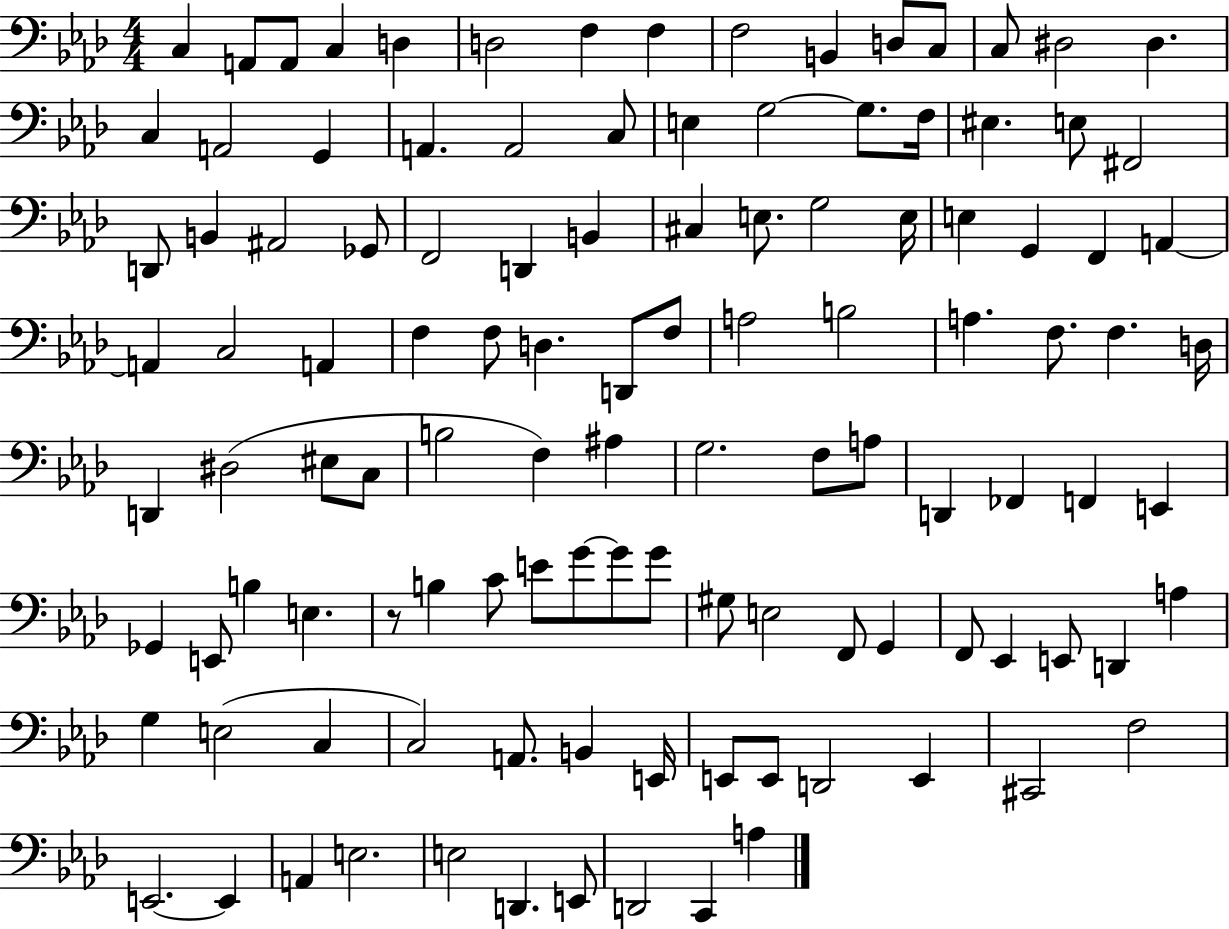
{
  \clef bass
  \numericTimeSignature
  \time 4/4
  \key aes \major
  c4 a,8 a,8 c4 d4 | d2 f4 f4 | f2 b,4 d8 c8 | c8 dis2 dis4. | \break c4 a,2 g,4 | a,4. a,2 c8 | e4 g2~ g8. f16 | eis4. e8 fis,2 | \break d,8 b,4 ais,2 ges,8 | f,2 d,4 b,4 | cis4 e8. g2 e16 | e4 g,4 f,4 a,4~ | \break a,4 c2 a,4 | f4 f8 d4. d,8 f8 | a2 b2 | a4. f8. f4. d16 | \break d,4 dis2( eis8 c8 | b2 f4) ais4 | g2. f8 a8 | d,4 fes,4 f,4 e,4 | \break ges,4 e,8 b4 e4. | r8 b4 c'8 e'8 g'8~ g'8 g'8 | gis8 e2 f,8 g,4 | f,8 ees,4 e,8 d,4 a4 | \break g4 e2( c4 | c2) a,8. b,4 e,16 | e,8 e,8 d,2 e,4 | cis,2 f2 | \break e,2.~ e,4 | a,4 e2. | e2 d,4. e,8 | d,2 c,4 a4 | \break \bar "|."
}